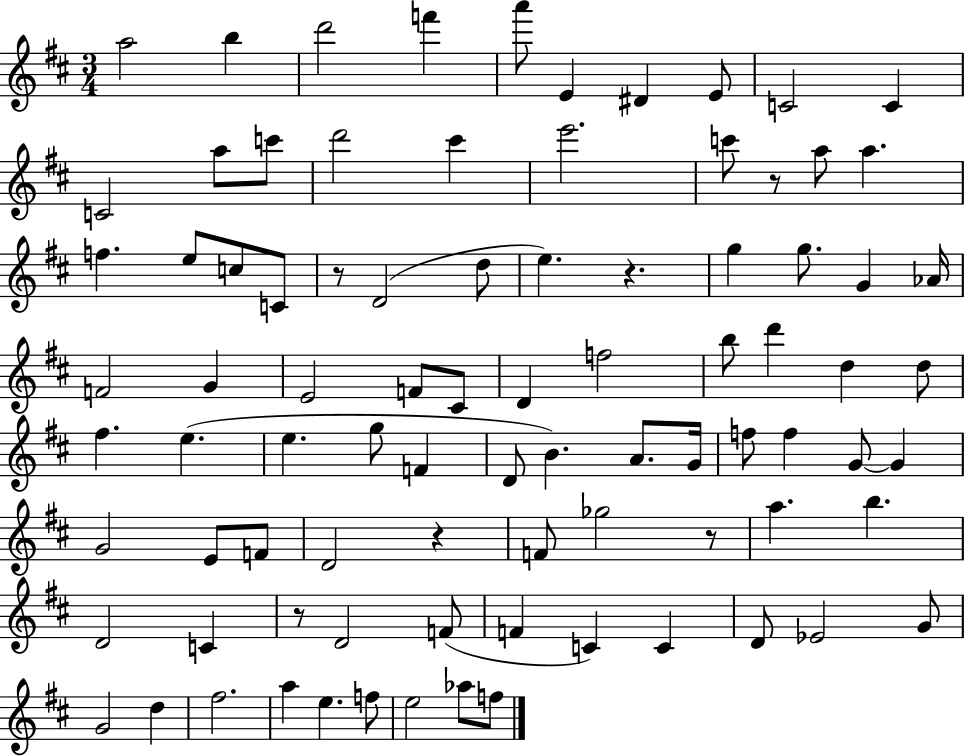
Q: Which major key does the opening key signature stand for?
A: D major